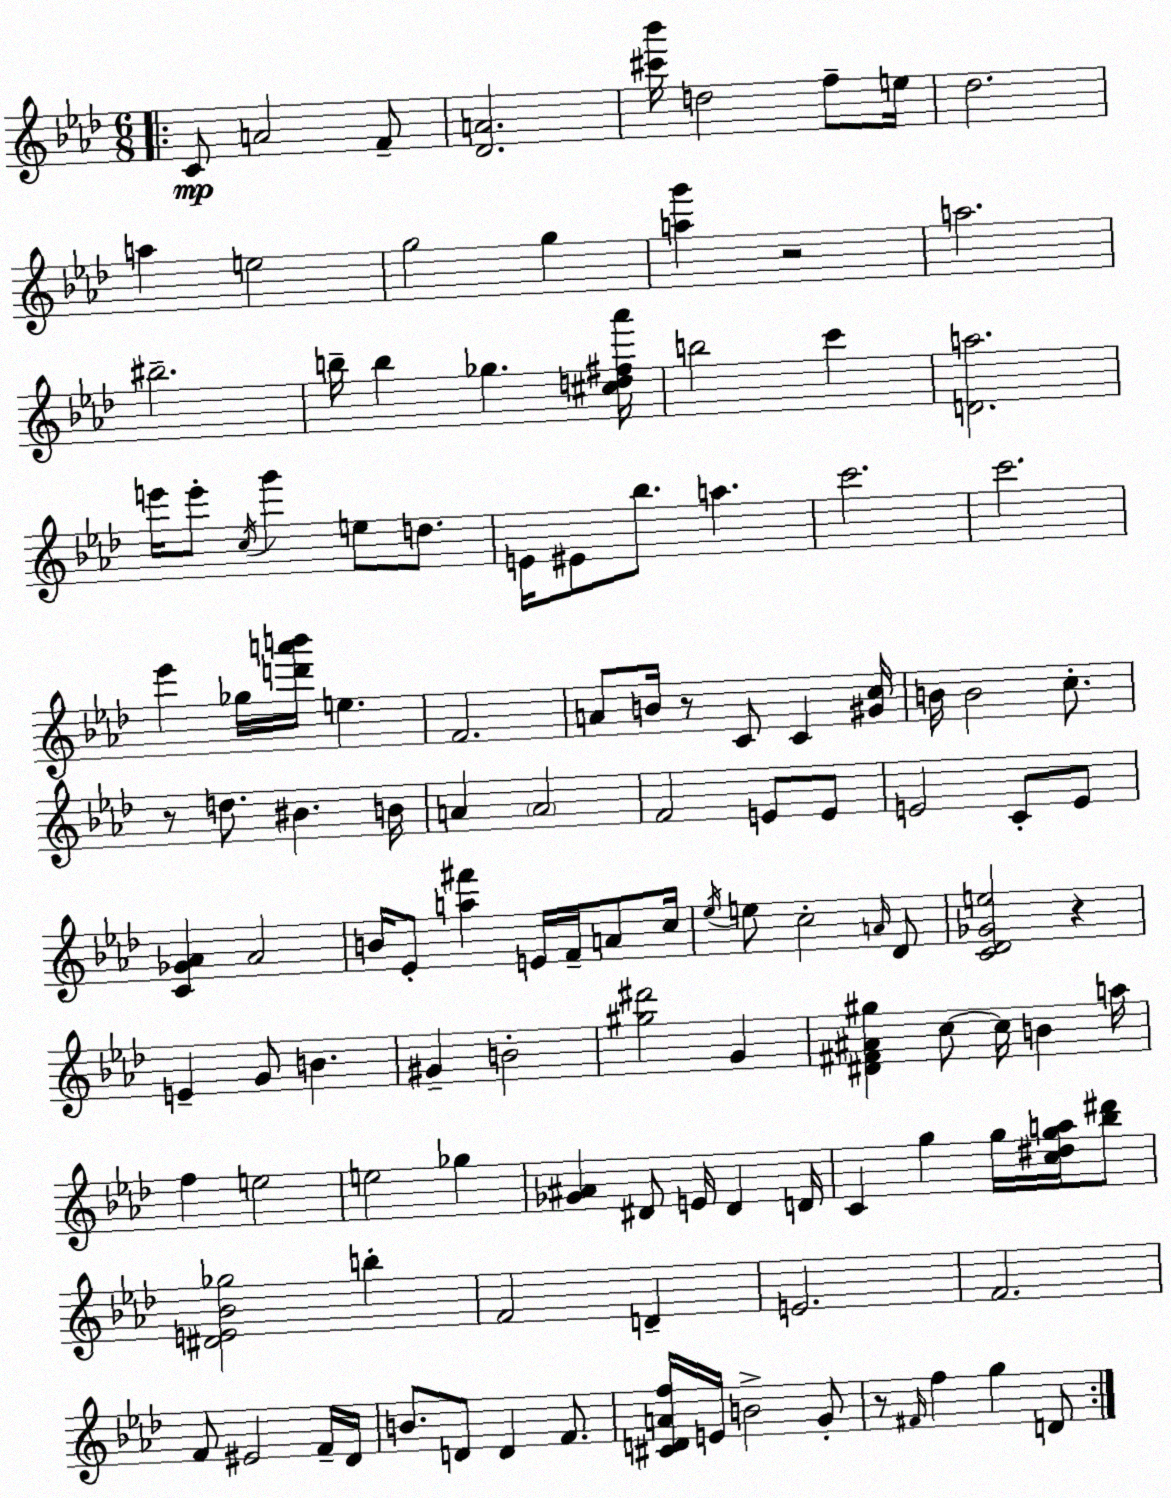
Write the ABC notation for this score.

X:1
T:
M:6/8
L:1/8
K:Fm
|: !mp!C =A4 !tenuto!F | [D=A]6 | [^c'b']/2 =d4 !tenuto!f =e/2 | d6 |
=a2 =e4 | g4 g2 | [=ag']2 z4 | =a6 |
!tenuto!^b6 | !tenuto!=b/2 =b2 _g3 [^c=d^fa']/2 | =b4 c'2 | [=D=a]6 |
=e'/2 .=e' {/c/2} g'2 =e =d3/2 | =E/2 ^E b3/2 =a3 | c'6 | c'6 |
e'2 _g/2 [=d'=a'=b']/2 =e3 | F6 | =A =B/2 z C C2 [^Gc]/2 | =B/2 =B4 .c3/2 |
z =d3/2 ^B3 =B/2 | =A2 =A4 | F4 =E =E | =E4 .C =E |
[C_GA]2 A4 | =B/2 .E [=a^f']2 =E/2 !tenuto!=F/2 =A c/2 | {/e/2} =e .c4 {=A/2} D | [CD_G=e]4 z2 |
!tenuto!=E2 G =B3 | !tenuto!^G2 .=B4 | [^g^d']4 =G2 | [^D^F^A^g]2 c- c/2 =B2 =a/2 |
f2 =e4 | =e4 _g2 | [_G^A]2 ^D =E/2 ^D2 =D/2 | C2 g2 g/2 [c^dg=a]/2 [b^d'] |
[^D=EB_g]4 .=b2 | F4 !tenuto!=D2 | =E6 | F6 |
F ^E4 !tenuto!F/2 D/2 | =B3/2 =D =D2 F3/2 | [^C=D=Af]/2 =E/2 !accent!=B4 .G | z {^F/2} =f2 g2 =D :|